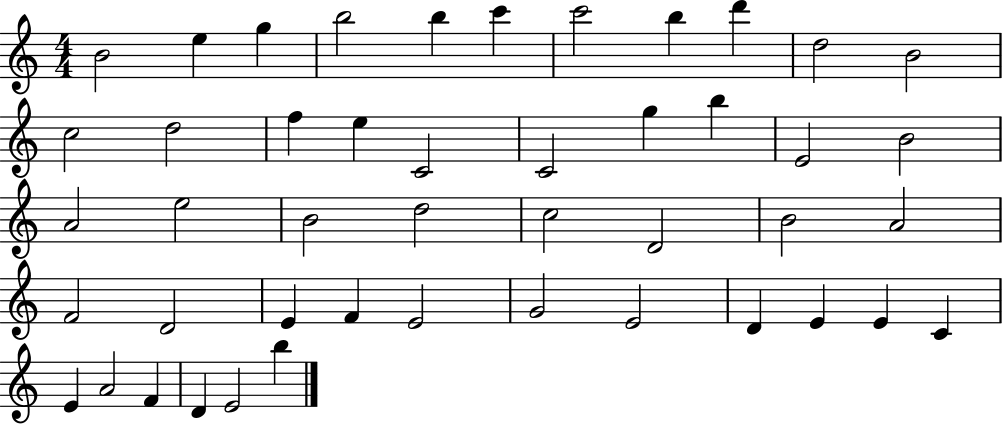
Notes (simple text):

B4/h E5/q G5/q B5/h B5/q C6/q C6/h B5/q D6/q D5/h B4/h C5/h D5/h F5/q E5/q C4/h C4/h G5/q B5/q E4/h B4/h A4/h E5/h B4/h D5/h C5/h D4/h B4/h A4/h F4/h D4/h E4/q F4/q E4/h G4/h E4/h D4/q E4/q E4/q C4/q E4/q A4/h F4/q D4/q E4/h B5/q